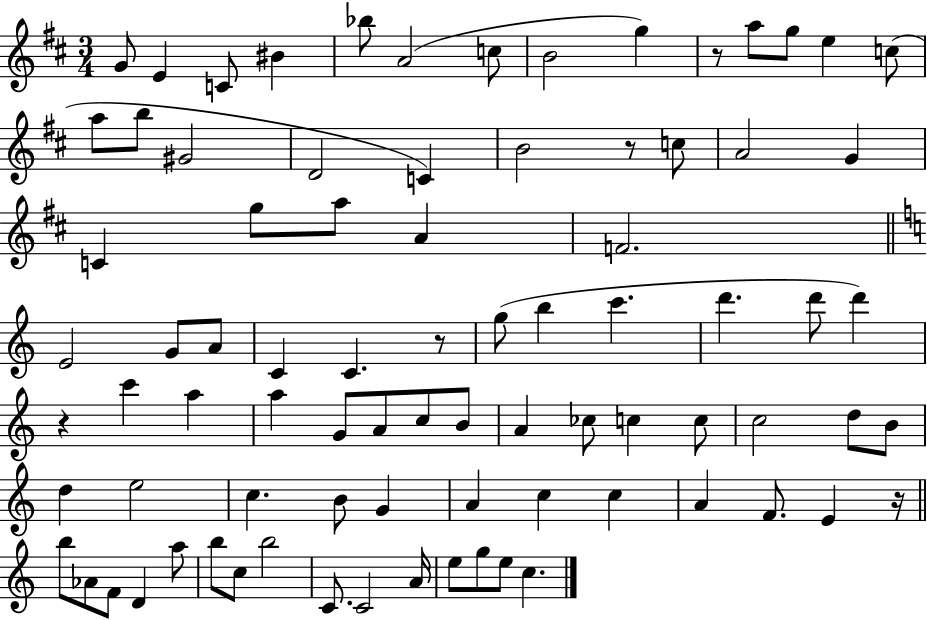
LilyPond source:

{
  \clef treble
  \numericTimeSignature
  \time 3/4
  \key d \major
  g'8 e'4 c'8 bis'4 | bes''8 a'2( c''8 | b'2 g''4) | r8 a''8 g''8 e''4 c''8( | \break a''8 b''8 gis'2 | d'2 c'4) | b'2 r8 c''8 | a'2 g'4 | \break c'4 g''8 a''8 a'4 | f'2. | \bar "||" \break \key a \minor e'2 g'8 a'8 | c'4 c'4. r8 | g''8( b''4 c'''4. | d'''4. d'''8 d'''4) | \break r4 c'''4 a''4 | a''4 g'8 a'8 c''8 b'8 | a'4 ces''8 c''4 c''8 | c''2 d''8 b'8 | \break d''4 e''2 | c''4. b'8 g'4 | a'4 c''4 c''4 | a'4 f'8. e'4 r16 | \break \bar "||" \break \key a \minor b''8 aes'8 f'8 d'4 a''8 | b''8 c''8 b''2 | c'8. c'2 a'16 | e''8 g''8 e''8 c''4. | \break \bar "|."
}